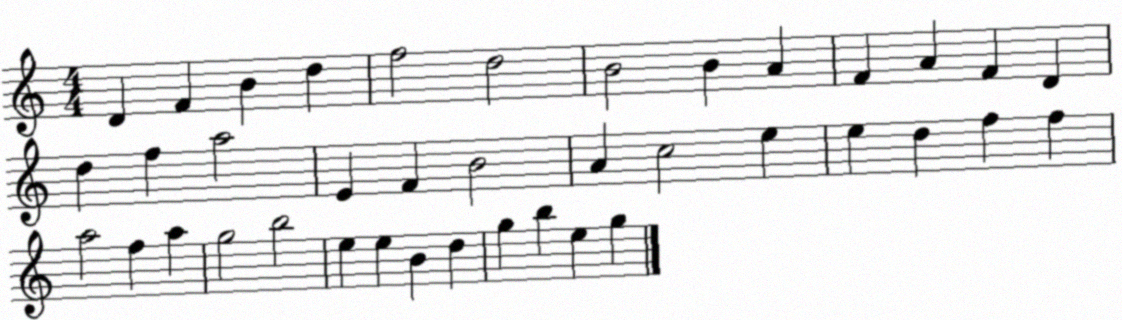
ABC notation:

X:1
T:
M:4/4
L:1/8
K:C
D2 F2 B2 d2 | f4 d4 | B4 B2 A2 | F2 A2 F2 D2 |
d2 f2 a4 | E2 F2 B4 | A2 c4 e2 | e2 d2 f2 f2 |
a4 f2 a2 | g4 b4 | e2 e2 B2 d2 | g2 b2 e2 g2 |]